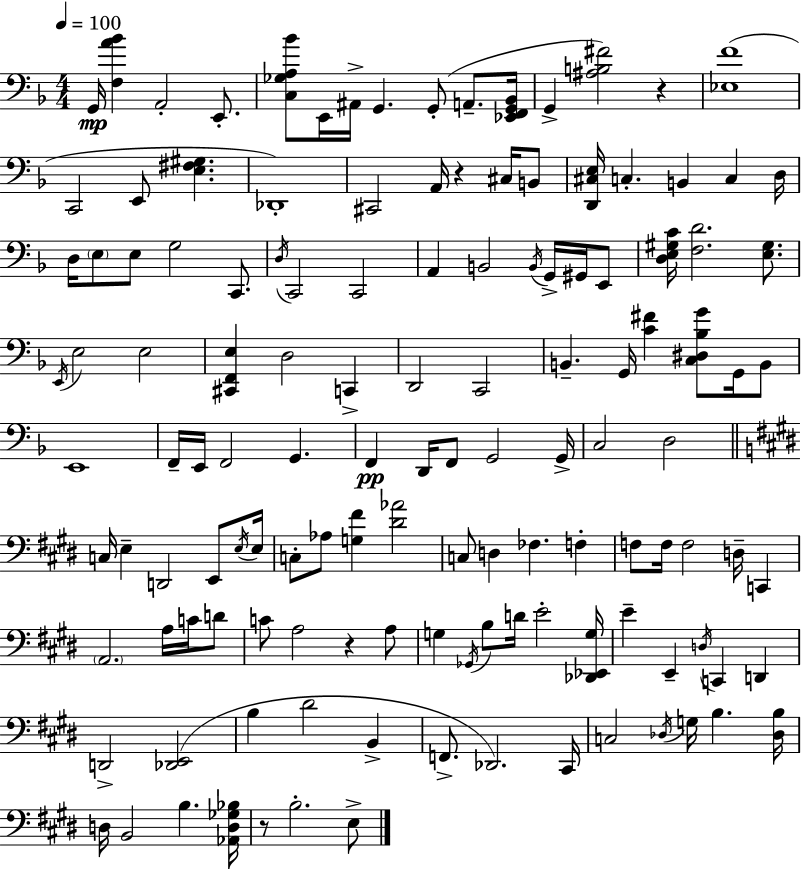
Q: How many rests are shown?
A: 4